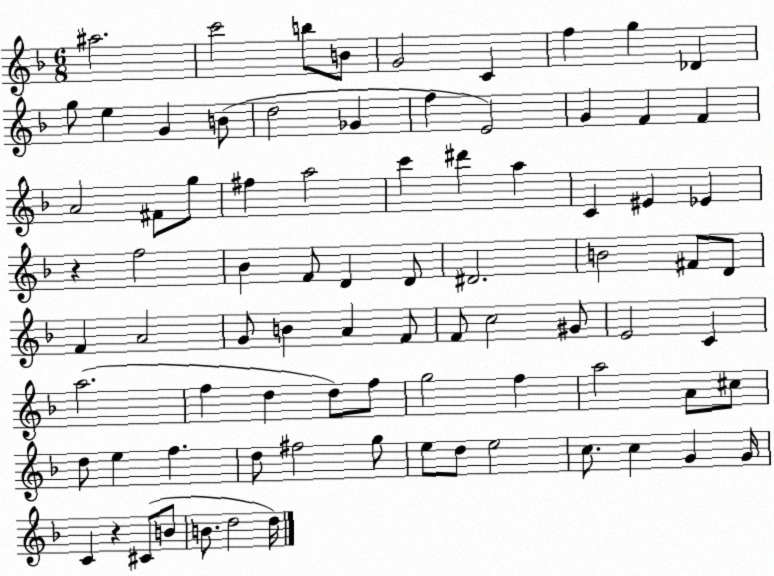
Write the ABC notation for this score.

X:1
T:
M:6/8
L:1/8
K:F
^a6 | c'4 =b =B | G4 C2 | f2 g2 _D2 |
g e2 G2 (=B | d4 _G2 | f2 E4) | G2 F2 F2 |
A4 ^F g | ^f2 a4 | c'2 ^d'2 a2 | C2 ^E2 _E2 |
z2 f4 | B2 F D2 D | ^D6 | =B4 ^F D |
F2 A4 | G =B2 A2 F | F c4 ^G | E4 C2 |
(a6 | f2 d2 d) f | g4 f2 | a4 A ^c |
d e2 f3 | d ^f4 g | e d e4 | c3/2 c2 G2 G/2 |
C2 z2 (^C =B | =B3/2 d4 d/2) |]